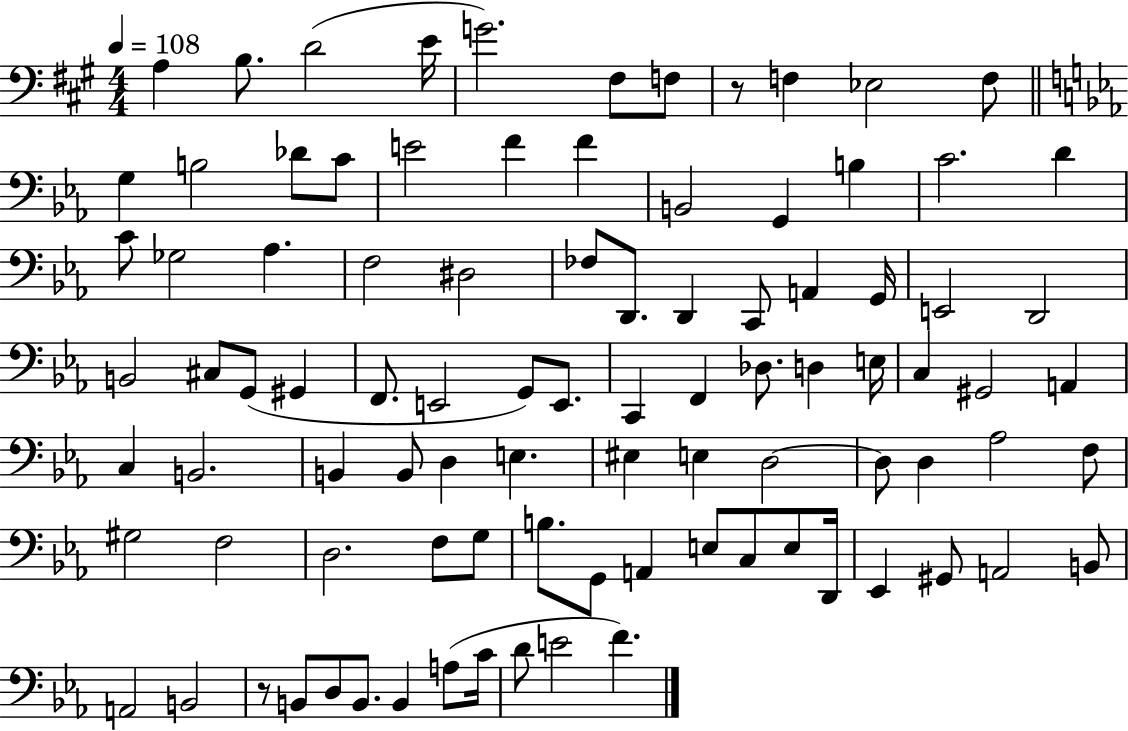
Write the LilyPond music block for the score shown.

{
  \clef bass
  \numericTimeSignature
  \time 4/4
  \key a \major
  \tempo 4 = 108
  a4 b8. d'2( e'16 | g'2.) fis8 f8 | r8 f4 ees2 f8 | \bar "||" \break \key ees \major g4 b2 des'8 c'8 | e'2 f'4 f'4 | b,2 g,4 b4 | c'2. d'4 | \break c'8 ges2 aes4. | f2 dis2 | fes8 d,8. d,4 c,8 a,4 g,16 | e,2 d,2 | \break b,2 cis8 g,8( gis,4 | f,8. e,2 g,8) e,8. | c,4 f,4 des8. d4 e16 | c4 gis,2 a,4 | \break c4 b,2. | b,4 b,8 d4 e4. | eis4 e4 d2~ | d8 d4 aes2 f8 | \break gis2 f2 | d2. f8 g8 | b8. g,8 a,4 e8 c8 e8 d,16 | ees,4 gis,8 a,2 b,8 | \break a,2 b,2 | r8 b,8 d8 b,8. b,4 a8( c'16 | d'8 e'2 f'4.) | \bar "|."
}